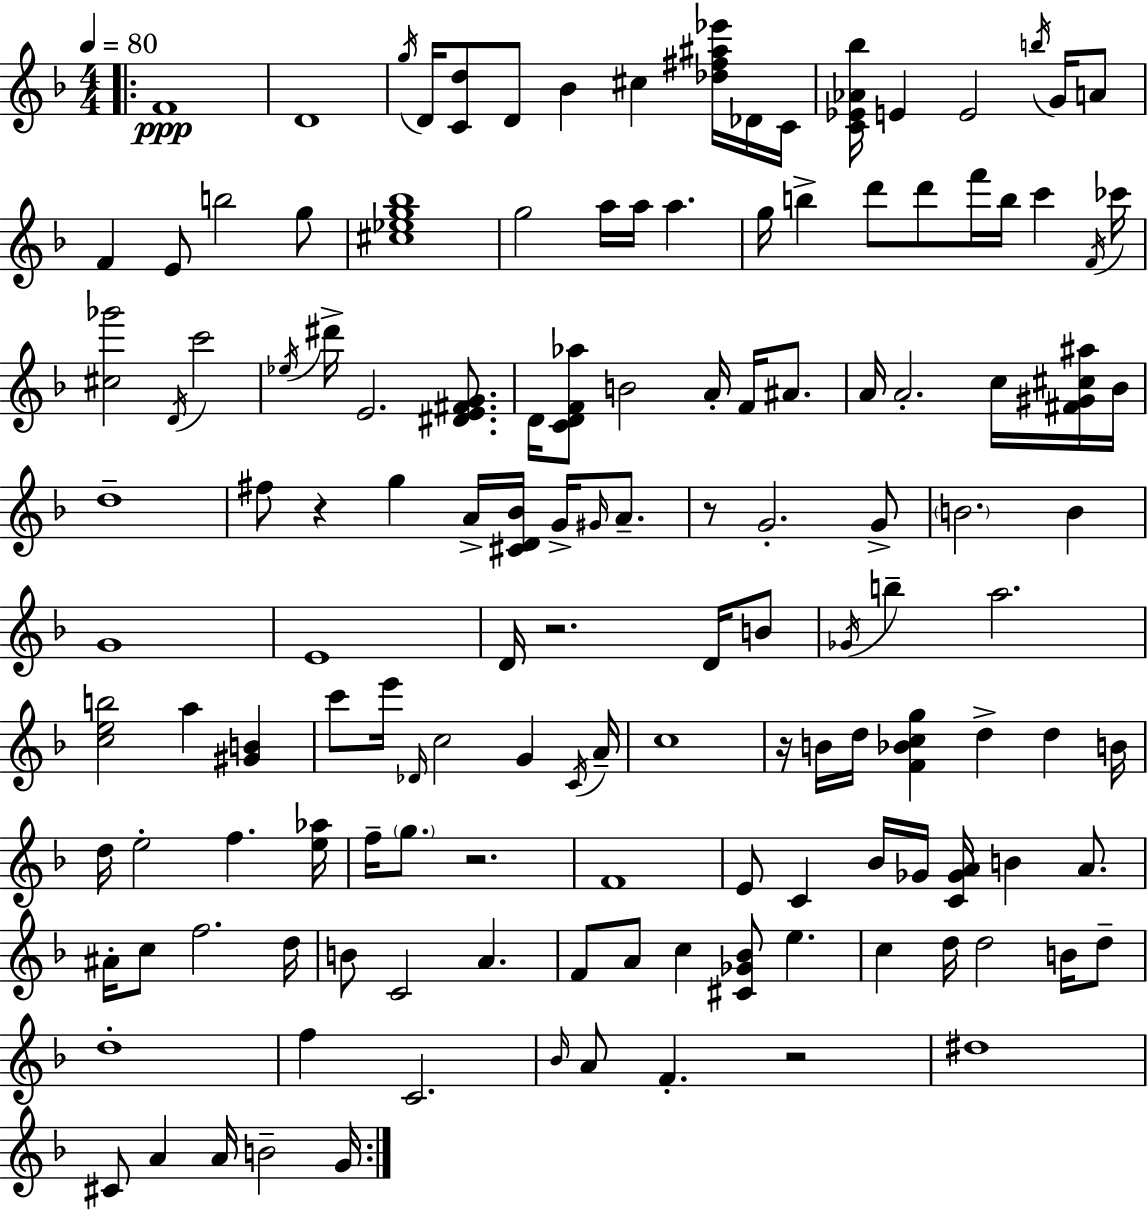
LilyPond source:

{
  \clef treble
  \numericTimeSignature
  \time 4/4
  \key d \minor
  \tempo 4 = 80
  \repeat volta 2 { \bar ".|:" f'1\ppp | d'1 | \acciaccatura { g''16 } d'16 <c' d''>8 d'8 bes'4 cis''4 <des'' fis'' ais'' ees'''>16 des'16 c'16 | <c' ees' aes' bes''>16 e'4 e'2 \acciaccatura { b''16 } g'16 a'8 | \break f'4 e'8 b''2 g''8 | <cis'' ees'' g'' bes''>1 | g''2 a''16 a''16 a''4. | g''16 b''4-> d'''8 d'''8 f'''16 b''16 c'''4 \acciaccatura { f'16 } ces'''16 | \break <cis'' ges'''>2 \acciaccatura { d'16 } c'''2 | \acciaccatura { ees''16 } dis'''16-> e'2. <dis' e' fis' g'>8. | d'16 <c' d' f' aes''>8 b'2 a'16-. f'16 ais'8. | a'16 a'2.-. c''16 <fis' gis' cis'' ais''>16 bes'16 | \break d''1-- | fis''8 r4 g''4 a'16-> <cis' d' bes'>16 g'16-> \grace { gis'16 } a'8.-- | r8 g'2.-. g'8-> | \parenthesize b'2. b'4 | \break g'1 | e'1 | d'16 r2. d'16 b'8 | \acciaccatura { ges'16 } b''4-- a''2. | \break <c'' e'' b''>2 a''4 <gis' b'>4 | c'''8 e'''16 \grace { des'16 } c''2 g'4 \acciaccatura { c'16 } a'16-- | c''1 | r16 b'16 d''16 <f' bes' c'' g''>4 d''4-> d''4 b'16 | \break d''16 e''2-. f''4. <e'' aes''>16 | f''16-- \parenthesize g''8. r2. | f'1 | e'8 c'4 bes'16 ges'16 <c' ges' a'>16 b'4 a'8. | \break ais'16-. c''8 f''2. d''16 | b'8 c'2 a'4. | f'8 a'8 c''4 <cis' ges' bes'>8 e''4. | c''4 d''16 d''2 b'16 d''8-- | \break d''1-. | f''4 c'2. | \grace { bes'16 } a'8 f'4.-. r2 | dis''1 | \break cis'8 a'4 a'16 b'2-- g'16 | }
}